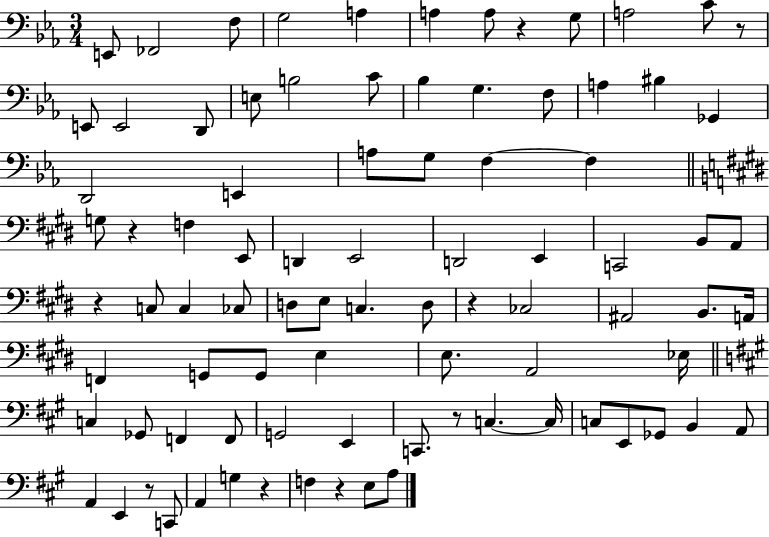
X:1
T:
M:3/4
L:1/8
K:Eb clef=bass
=E,, _F,,4 =F, | G,4 =A,2 | =A,2 =A, z2 G, | =A,4 C z |
=E,, =E,,4 D,, | =E, =B,4 C | B,2 G,3 F, | =A,2 ^B,2 _G,,2 |
D,,4 =E,,2 | =A, G, F,2- F,2 ||
K:E clef=bass
=G, z2 =F,2 E,, | =D,,2 E,,4 | =D,,4 E,,2 | =C,,4 B,, A,, |
z2 =C, =C,2 _C, | =D, E, =C,3 =D, | z2 _C,4 | ^A,,4 B,,3/2 =A,,/2 |
=F,,2 =G,, =G,, E,2 | E,3/2 A,,4 _E,/2 ||
K:A clef=bass
=C,2 _G,, =F,,2 =F,, | =G,,4 E,,2 | =C,,3/2 z =C,3- =C,/2 | =C, E,, _G,, B,,2 A,, |
A,,2 E,,2 z =C,, | A,,2 =G,2 z2 | =F,2 z2 E, A, |]